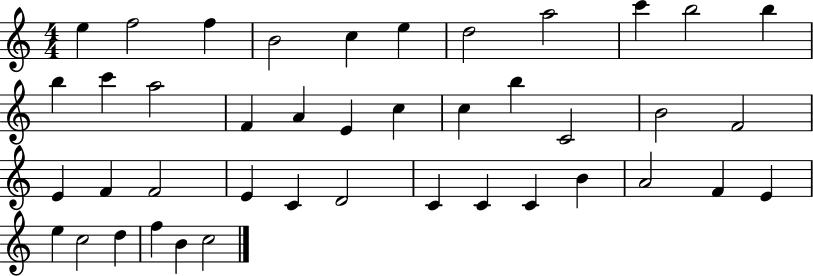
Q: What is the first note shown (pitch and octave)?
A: E5